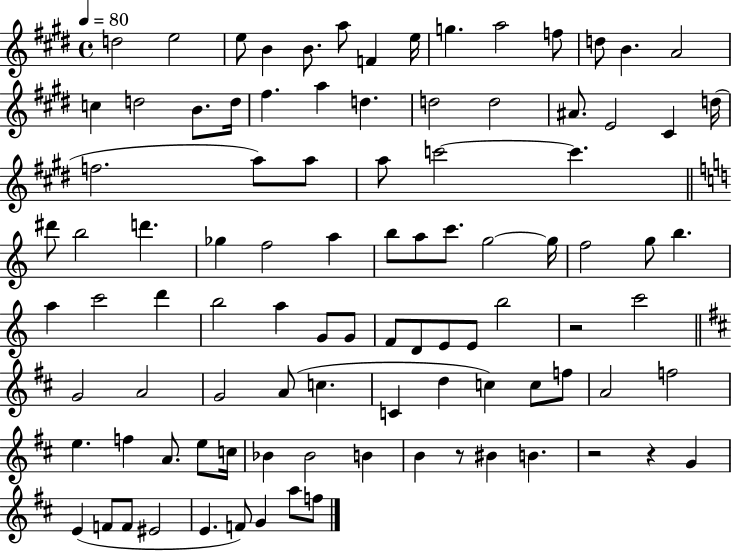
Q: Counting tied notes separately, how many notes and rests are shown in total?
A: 97